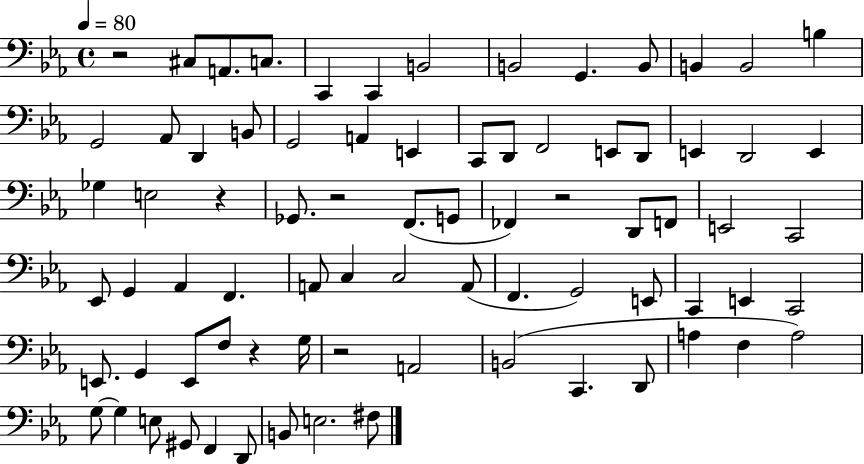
X:1
T:
M:C
L:1/8
Q:1/4=80
K:Eb clef=bass
z4 ^C, =A,,3/2 =C,3/2 | C,,2 C,,2 =B,,4 | =B,,4 G,,3 =B,, | =B,,2 =B,,4 =B,2 |
G,,4 A,, D,,2 =B,, | G,,4 =A,,2 =E,,2 | C,, D,, F,,4 =E,, D,, | =E,,2 D,,4 =E,,2 |
_G,2 =E,4 z2 | _G,,3/2 z4 (F,,3/2 =G,, | _F,,2) z4 D,, =F,, | =E,,4 C,,4 |
E,, G,,2 A,,2 F,,3 | =A,, C,2 C,4 (=A,, | F,,3 G,,4) =E,, | C,,2 =E,,2 C,,4 |
=E,,3/2 G,,2 =E,, F, z2 G,/2 | z4 =A,,4 | (=B,,4 C,,3 D,, | =A,2 F,2 =A,4) |
G,- G,2 =E, ^G,, F,,2 D,, | =B,, =E,6 ^F, |]